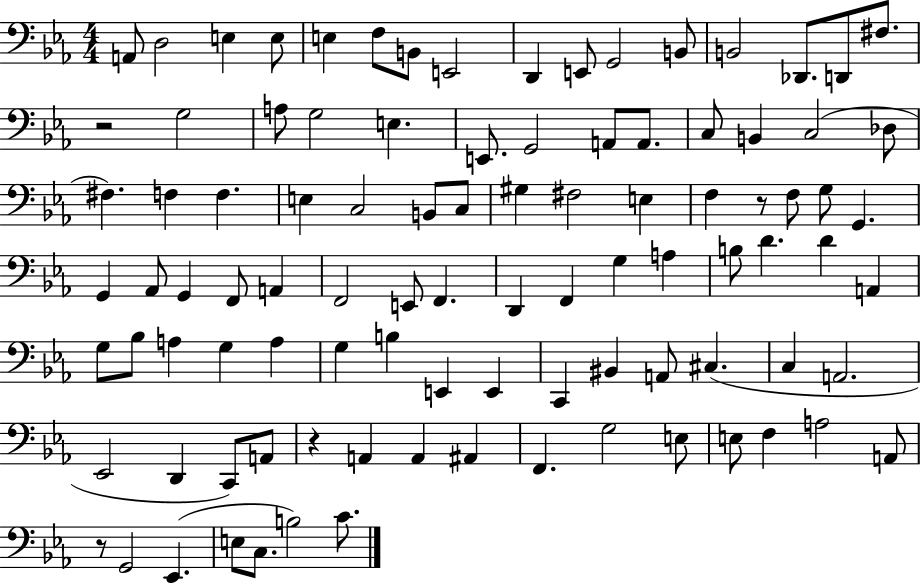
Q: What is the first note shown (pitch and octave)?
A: A2